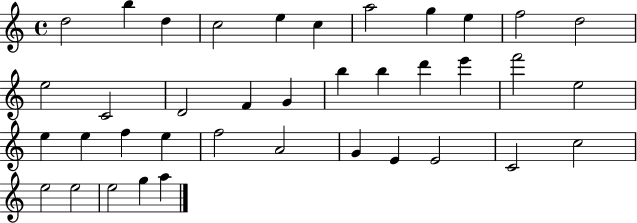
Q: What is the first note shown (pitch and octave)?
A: D5